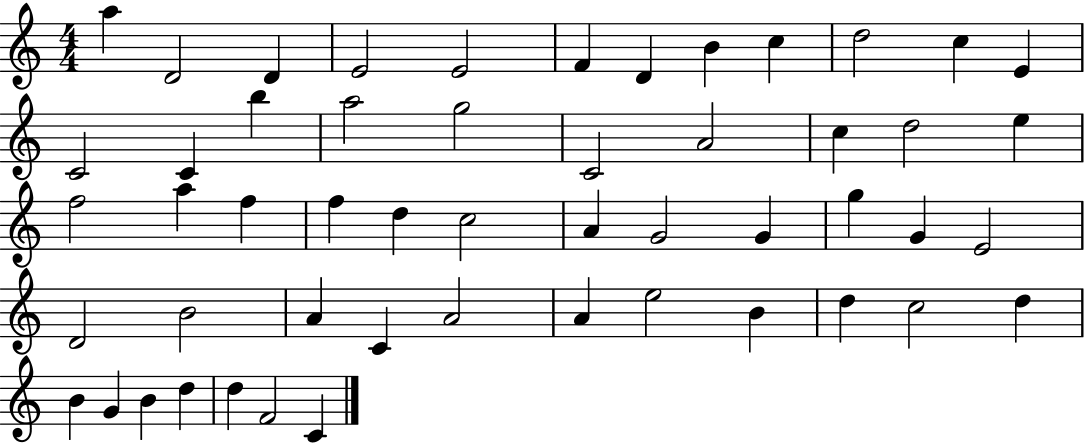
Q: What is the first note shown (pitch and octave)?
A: A5